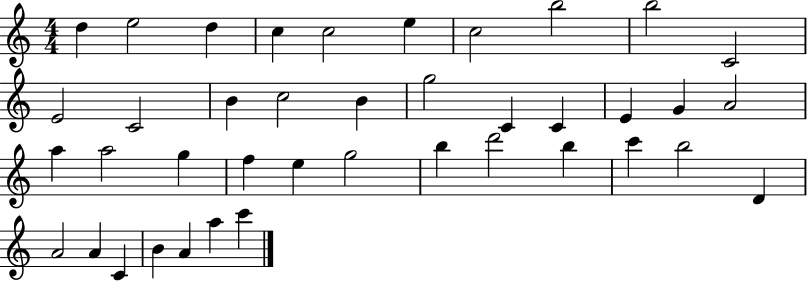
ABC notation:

X:1
T:
M:4/4
L:1/8
K:C
d2 e4 d2 | c2 c4 e2 | c4 b4 | b4 C4 |
E4 C4 | B2 c4 B2 | g4 C2 C2 | E2 G2 A4 |
a2 a4 g2 | f2 e2 g4 | b2 d'4 b2 | c'2 b4 D2 |
A4 A2 C2 | B2 A2 a2 c'2 |]